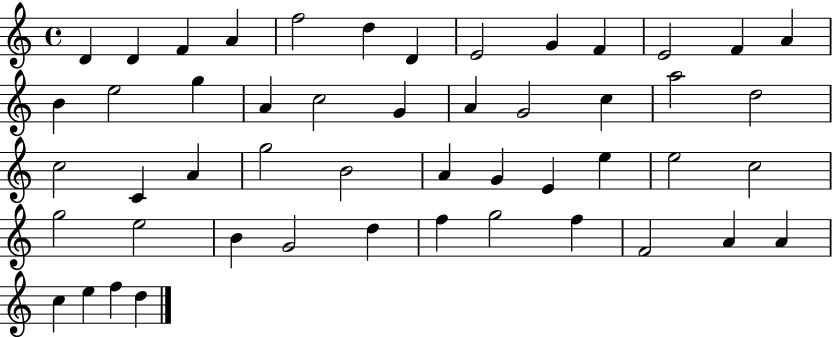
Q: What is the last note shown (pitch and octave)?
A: D5